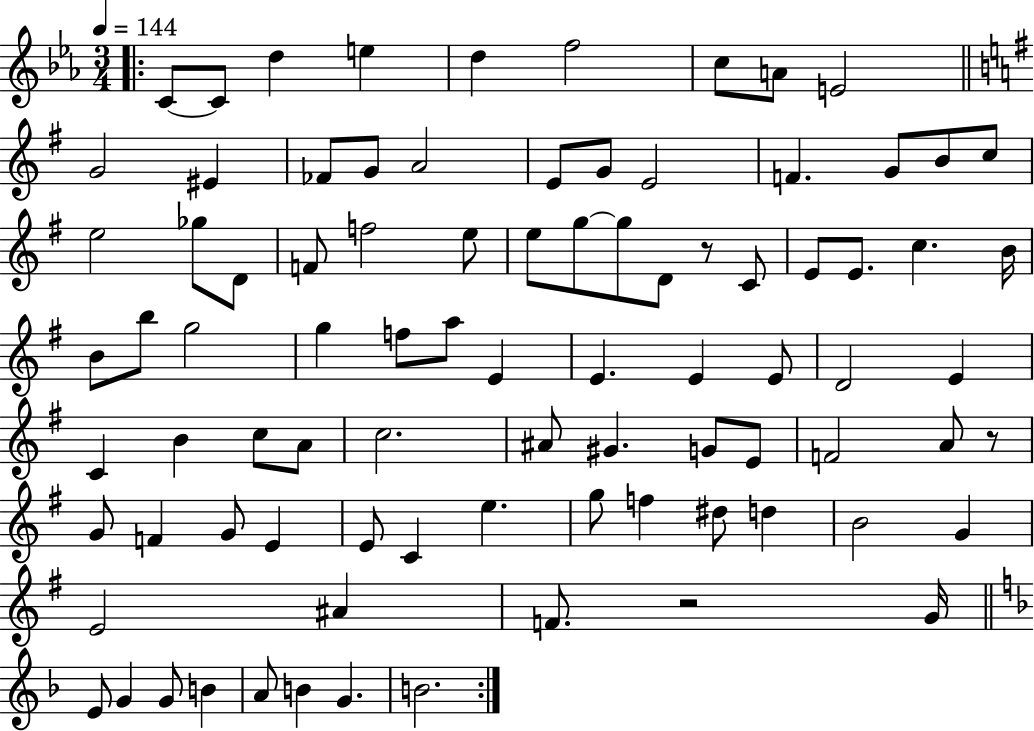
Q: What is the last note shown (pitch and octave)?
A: B4